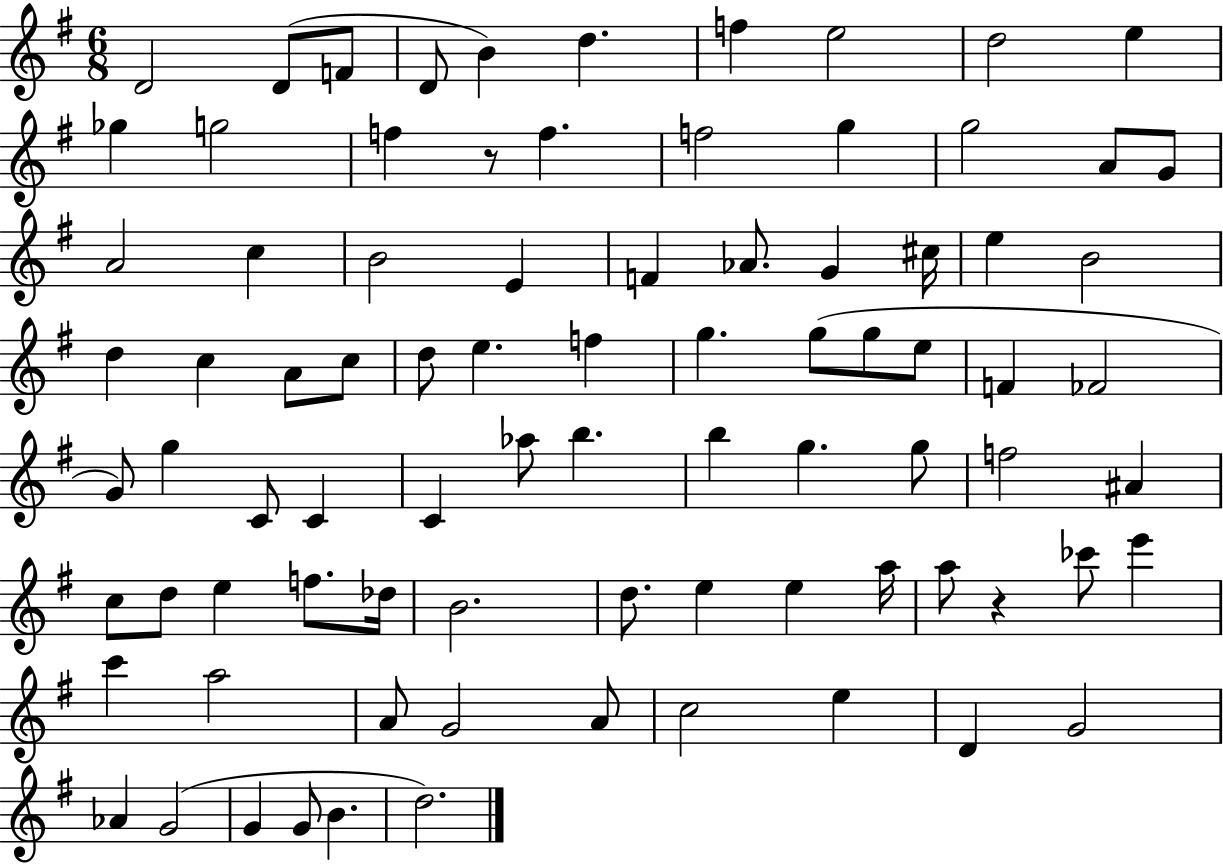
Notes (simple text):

D4/h D4/e F4/e D4/e B4/q D5/q. F5/q E5/h D5/h E5/q Gb5/q G5/h F5/q R/e F5/q. F5/h G5/q G5/h A4/e G4/e A4/h C5/q B4/h E4/q F4/q Ab4/e. G4/q C#5/s E5/q B4/h D5/q C5/q A4/e C5/e D5/e E5/q. F5/q G5/q. G5/e G5/e E5/e F4/q Fb4/h G4/e G5/q C4/e C4/q C4/q Ab5/e B5/q. B5/q G5/q. G5/e F5/h A#4/q C5/e D5/e E5/q F5/e. Db5/s B4/h. D5/e. E5/q E5/q A5/s A5/e R/q Cb6/e E6/q C6/q A5/h A4/e G4/h A4/e C5/h E5/q D4/q G4/h Ab4/q G4/h G4/q G4/e B4/q. D5/h.